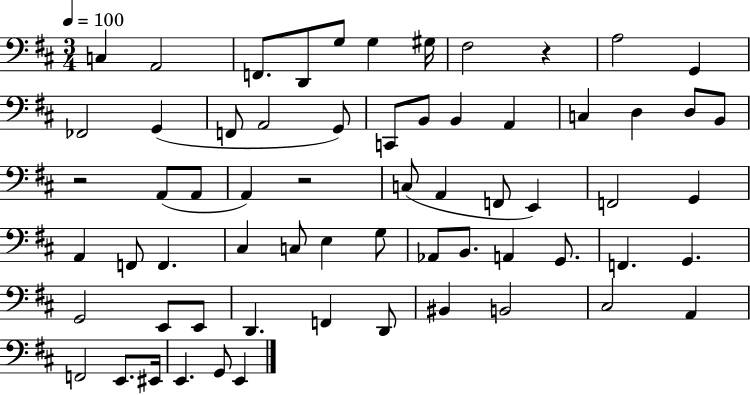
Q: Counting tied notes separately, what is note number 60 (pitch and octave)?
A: G2